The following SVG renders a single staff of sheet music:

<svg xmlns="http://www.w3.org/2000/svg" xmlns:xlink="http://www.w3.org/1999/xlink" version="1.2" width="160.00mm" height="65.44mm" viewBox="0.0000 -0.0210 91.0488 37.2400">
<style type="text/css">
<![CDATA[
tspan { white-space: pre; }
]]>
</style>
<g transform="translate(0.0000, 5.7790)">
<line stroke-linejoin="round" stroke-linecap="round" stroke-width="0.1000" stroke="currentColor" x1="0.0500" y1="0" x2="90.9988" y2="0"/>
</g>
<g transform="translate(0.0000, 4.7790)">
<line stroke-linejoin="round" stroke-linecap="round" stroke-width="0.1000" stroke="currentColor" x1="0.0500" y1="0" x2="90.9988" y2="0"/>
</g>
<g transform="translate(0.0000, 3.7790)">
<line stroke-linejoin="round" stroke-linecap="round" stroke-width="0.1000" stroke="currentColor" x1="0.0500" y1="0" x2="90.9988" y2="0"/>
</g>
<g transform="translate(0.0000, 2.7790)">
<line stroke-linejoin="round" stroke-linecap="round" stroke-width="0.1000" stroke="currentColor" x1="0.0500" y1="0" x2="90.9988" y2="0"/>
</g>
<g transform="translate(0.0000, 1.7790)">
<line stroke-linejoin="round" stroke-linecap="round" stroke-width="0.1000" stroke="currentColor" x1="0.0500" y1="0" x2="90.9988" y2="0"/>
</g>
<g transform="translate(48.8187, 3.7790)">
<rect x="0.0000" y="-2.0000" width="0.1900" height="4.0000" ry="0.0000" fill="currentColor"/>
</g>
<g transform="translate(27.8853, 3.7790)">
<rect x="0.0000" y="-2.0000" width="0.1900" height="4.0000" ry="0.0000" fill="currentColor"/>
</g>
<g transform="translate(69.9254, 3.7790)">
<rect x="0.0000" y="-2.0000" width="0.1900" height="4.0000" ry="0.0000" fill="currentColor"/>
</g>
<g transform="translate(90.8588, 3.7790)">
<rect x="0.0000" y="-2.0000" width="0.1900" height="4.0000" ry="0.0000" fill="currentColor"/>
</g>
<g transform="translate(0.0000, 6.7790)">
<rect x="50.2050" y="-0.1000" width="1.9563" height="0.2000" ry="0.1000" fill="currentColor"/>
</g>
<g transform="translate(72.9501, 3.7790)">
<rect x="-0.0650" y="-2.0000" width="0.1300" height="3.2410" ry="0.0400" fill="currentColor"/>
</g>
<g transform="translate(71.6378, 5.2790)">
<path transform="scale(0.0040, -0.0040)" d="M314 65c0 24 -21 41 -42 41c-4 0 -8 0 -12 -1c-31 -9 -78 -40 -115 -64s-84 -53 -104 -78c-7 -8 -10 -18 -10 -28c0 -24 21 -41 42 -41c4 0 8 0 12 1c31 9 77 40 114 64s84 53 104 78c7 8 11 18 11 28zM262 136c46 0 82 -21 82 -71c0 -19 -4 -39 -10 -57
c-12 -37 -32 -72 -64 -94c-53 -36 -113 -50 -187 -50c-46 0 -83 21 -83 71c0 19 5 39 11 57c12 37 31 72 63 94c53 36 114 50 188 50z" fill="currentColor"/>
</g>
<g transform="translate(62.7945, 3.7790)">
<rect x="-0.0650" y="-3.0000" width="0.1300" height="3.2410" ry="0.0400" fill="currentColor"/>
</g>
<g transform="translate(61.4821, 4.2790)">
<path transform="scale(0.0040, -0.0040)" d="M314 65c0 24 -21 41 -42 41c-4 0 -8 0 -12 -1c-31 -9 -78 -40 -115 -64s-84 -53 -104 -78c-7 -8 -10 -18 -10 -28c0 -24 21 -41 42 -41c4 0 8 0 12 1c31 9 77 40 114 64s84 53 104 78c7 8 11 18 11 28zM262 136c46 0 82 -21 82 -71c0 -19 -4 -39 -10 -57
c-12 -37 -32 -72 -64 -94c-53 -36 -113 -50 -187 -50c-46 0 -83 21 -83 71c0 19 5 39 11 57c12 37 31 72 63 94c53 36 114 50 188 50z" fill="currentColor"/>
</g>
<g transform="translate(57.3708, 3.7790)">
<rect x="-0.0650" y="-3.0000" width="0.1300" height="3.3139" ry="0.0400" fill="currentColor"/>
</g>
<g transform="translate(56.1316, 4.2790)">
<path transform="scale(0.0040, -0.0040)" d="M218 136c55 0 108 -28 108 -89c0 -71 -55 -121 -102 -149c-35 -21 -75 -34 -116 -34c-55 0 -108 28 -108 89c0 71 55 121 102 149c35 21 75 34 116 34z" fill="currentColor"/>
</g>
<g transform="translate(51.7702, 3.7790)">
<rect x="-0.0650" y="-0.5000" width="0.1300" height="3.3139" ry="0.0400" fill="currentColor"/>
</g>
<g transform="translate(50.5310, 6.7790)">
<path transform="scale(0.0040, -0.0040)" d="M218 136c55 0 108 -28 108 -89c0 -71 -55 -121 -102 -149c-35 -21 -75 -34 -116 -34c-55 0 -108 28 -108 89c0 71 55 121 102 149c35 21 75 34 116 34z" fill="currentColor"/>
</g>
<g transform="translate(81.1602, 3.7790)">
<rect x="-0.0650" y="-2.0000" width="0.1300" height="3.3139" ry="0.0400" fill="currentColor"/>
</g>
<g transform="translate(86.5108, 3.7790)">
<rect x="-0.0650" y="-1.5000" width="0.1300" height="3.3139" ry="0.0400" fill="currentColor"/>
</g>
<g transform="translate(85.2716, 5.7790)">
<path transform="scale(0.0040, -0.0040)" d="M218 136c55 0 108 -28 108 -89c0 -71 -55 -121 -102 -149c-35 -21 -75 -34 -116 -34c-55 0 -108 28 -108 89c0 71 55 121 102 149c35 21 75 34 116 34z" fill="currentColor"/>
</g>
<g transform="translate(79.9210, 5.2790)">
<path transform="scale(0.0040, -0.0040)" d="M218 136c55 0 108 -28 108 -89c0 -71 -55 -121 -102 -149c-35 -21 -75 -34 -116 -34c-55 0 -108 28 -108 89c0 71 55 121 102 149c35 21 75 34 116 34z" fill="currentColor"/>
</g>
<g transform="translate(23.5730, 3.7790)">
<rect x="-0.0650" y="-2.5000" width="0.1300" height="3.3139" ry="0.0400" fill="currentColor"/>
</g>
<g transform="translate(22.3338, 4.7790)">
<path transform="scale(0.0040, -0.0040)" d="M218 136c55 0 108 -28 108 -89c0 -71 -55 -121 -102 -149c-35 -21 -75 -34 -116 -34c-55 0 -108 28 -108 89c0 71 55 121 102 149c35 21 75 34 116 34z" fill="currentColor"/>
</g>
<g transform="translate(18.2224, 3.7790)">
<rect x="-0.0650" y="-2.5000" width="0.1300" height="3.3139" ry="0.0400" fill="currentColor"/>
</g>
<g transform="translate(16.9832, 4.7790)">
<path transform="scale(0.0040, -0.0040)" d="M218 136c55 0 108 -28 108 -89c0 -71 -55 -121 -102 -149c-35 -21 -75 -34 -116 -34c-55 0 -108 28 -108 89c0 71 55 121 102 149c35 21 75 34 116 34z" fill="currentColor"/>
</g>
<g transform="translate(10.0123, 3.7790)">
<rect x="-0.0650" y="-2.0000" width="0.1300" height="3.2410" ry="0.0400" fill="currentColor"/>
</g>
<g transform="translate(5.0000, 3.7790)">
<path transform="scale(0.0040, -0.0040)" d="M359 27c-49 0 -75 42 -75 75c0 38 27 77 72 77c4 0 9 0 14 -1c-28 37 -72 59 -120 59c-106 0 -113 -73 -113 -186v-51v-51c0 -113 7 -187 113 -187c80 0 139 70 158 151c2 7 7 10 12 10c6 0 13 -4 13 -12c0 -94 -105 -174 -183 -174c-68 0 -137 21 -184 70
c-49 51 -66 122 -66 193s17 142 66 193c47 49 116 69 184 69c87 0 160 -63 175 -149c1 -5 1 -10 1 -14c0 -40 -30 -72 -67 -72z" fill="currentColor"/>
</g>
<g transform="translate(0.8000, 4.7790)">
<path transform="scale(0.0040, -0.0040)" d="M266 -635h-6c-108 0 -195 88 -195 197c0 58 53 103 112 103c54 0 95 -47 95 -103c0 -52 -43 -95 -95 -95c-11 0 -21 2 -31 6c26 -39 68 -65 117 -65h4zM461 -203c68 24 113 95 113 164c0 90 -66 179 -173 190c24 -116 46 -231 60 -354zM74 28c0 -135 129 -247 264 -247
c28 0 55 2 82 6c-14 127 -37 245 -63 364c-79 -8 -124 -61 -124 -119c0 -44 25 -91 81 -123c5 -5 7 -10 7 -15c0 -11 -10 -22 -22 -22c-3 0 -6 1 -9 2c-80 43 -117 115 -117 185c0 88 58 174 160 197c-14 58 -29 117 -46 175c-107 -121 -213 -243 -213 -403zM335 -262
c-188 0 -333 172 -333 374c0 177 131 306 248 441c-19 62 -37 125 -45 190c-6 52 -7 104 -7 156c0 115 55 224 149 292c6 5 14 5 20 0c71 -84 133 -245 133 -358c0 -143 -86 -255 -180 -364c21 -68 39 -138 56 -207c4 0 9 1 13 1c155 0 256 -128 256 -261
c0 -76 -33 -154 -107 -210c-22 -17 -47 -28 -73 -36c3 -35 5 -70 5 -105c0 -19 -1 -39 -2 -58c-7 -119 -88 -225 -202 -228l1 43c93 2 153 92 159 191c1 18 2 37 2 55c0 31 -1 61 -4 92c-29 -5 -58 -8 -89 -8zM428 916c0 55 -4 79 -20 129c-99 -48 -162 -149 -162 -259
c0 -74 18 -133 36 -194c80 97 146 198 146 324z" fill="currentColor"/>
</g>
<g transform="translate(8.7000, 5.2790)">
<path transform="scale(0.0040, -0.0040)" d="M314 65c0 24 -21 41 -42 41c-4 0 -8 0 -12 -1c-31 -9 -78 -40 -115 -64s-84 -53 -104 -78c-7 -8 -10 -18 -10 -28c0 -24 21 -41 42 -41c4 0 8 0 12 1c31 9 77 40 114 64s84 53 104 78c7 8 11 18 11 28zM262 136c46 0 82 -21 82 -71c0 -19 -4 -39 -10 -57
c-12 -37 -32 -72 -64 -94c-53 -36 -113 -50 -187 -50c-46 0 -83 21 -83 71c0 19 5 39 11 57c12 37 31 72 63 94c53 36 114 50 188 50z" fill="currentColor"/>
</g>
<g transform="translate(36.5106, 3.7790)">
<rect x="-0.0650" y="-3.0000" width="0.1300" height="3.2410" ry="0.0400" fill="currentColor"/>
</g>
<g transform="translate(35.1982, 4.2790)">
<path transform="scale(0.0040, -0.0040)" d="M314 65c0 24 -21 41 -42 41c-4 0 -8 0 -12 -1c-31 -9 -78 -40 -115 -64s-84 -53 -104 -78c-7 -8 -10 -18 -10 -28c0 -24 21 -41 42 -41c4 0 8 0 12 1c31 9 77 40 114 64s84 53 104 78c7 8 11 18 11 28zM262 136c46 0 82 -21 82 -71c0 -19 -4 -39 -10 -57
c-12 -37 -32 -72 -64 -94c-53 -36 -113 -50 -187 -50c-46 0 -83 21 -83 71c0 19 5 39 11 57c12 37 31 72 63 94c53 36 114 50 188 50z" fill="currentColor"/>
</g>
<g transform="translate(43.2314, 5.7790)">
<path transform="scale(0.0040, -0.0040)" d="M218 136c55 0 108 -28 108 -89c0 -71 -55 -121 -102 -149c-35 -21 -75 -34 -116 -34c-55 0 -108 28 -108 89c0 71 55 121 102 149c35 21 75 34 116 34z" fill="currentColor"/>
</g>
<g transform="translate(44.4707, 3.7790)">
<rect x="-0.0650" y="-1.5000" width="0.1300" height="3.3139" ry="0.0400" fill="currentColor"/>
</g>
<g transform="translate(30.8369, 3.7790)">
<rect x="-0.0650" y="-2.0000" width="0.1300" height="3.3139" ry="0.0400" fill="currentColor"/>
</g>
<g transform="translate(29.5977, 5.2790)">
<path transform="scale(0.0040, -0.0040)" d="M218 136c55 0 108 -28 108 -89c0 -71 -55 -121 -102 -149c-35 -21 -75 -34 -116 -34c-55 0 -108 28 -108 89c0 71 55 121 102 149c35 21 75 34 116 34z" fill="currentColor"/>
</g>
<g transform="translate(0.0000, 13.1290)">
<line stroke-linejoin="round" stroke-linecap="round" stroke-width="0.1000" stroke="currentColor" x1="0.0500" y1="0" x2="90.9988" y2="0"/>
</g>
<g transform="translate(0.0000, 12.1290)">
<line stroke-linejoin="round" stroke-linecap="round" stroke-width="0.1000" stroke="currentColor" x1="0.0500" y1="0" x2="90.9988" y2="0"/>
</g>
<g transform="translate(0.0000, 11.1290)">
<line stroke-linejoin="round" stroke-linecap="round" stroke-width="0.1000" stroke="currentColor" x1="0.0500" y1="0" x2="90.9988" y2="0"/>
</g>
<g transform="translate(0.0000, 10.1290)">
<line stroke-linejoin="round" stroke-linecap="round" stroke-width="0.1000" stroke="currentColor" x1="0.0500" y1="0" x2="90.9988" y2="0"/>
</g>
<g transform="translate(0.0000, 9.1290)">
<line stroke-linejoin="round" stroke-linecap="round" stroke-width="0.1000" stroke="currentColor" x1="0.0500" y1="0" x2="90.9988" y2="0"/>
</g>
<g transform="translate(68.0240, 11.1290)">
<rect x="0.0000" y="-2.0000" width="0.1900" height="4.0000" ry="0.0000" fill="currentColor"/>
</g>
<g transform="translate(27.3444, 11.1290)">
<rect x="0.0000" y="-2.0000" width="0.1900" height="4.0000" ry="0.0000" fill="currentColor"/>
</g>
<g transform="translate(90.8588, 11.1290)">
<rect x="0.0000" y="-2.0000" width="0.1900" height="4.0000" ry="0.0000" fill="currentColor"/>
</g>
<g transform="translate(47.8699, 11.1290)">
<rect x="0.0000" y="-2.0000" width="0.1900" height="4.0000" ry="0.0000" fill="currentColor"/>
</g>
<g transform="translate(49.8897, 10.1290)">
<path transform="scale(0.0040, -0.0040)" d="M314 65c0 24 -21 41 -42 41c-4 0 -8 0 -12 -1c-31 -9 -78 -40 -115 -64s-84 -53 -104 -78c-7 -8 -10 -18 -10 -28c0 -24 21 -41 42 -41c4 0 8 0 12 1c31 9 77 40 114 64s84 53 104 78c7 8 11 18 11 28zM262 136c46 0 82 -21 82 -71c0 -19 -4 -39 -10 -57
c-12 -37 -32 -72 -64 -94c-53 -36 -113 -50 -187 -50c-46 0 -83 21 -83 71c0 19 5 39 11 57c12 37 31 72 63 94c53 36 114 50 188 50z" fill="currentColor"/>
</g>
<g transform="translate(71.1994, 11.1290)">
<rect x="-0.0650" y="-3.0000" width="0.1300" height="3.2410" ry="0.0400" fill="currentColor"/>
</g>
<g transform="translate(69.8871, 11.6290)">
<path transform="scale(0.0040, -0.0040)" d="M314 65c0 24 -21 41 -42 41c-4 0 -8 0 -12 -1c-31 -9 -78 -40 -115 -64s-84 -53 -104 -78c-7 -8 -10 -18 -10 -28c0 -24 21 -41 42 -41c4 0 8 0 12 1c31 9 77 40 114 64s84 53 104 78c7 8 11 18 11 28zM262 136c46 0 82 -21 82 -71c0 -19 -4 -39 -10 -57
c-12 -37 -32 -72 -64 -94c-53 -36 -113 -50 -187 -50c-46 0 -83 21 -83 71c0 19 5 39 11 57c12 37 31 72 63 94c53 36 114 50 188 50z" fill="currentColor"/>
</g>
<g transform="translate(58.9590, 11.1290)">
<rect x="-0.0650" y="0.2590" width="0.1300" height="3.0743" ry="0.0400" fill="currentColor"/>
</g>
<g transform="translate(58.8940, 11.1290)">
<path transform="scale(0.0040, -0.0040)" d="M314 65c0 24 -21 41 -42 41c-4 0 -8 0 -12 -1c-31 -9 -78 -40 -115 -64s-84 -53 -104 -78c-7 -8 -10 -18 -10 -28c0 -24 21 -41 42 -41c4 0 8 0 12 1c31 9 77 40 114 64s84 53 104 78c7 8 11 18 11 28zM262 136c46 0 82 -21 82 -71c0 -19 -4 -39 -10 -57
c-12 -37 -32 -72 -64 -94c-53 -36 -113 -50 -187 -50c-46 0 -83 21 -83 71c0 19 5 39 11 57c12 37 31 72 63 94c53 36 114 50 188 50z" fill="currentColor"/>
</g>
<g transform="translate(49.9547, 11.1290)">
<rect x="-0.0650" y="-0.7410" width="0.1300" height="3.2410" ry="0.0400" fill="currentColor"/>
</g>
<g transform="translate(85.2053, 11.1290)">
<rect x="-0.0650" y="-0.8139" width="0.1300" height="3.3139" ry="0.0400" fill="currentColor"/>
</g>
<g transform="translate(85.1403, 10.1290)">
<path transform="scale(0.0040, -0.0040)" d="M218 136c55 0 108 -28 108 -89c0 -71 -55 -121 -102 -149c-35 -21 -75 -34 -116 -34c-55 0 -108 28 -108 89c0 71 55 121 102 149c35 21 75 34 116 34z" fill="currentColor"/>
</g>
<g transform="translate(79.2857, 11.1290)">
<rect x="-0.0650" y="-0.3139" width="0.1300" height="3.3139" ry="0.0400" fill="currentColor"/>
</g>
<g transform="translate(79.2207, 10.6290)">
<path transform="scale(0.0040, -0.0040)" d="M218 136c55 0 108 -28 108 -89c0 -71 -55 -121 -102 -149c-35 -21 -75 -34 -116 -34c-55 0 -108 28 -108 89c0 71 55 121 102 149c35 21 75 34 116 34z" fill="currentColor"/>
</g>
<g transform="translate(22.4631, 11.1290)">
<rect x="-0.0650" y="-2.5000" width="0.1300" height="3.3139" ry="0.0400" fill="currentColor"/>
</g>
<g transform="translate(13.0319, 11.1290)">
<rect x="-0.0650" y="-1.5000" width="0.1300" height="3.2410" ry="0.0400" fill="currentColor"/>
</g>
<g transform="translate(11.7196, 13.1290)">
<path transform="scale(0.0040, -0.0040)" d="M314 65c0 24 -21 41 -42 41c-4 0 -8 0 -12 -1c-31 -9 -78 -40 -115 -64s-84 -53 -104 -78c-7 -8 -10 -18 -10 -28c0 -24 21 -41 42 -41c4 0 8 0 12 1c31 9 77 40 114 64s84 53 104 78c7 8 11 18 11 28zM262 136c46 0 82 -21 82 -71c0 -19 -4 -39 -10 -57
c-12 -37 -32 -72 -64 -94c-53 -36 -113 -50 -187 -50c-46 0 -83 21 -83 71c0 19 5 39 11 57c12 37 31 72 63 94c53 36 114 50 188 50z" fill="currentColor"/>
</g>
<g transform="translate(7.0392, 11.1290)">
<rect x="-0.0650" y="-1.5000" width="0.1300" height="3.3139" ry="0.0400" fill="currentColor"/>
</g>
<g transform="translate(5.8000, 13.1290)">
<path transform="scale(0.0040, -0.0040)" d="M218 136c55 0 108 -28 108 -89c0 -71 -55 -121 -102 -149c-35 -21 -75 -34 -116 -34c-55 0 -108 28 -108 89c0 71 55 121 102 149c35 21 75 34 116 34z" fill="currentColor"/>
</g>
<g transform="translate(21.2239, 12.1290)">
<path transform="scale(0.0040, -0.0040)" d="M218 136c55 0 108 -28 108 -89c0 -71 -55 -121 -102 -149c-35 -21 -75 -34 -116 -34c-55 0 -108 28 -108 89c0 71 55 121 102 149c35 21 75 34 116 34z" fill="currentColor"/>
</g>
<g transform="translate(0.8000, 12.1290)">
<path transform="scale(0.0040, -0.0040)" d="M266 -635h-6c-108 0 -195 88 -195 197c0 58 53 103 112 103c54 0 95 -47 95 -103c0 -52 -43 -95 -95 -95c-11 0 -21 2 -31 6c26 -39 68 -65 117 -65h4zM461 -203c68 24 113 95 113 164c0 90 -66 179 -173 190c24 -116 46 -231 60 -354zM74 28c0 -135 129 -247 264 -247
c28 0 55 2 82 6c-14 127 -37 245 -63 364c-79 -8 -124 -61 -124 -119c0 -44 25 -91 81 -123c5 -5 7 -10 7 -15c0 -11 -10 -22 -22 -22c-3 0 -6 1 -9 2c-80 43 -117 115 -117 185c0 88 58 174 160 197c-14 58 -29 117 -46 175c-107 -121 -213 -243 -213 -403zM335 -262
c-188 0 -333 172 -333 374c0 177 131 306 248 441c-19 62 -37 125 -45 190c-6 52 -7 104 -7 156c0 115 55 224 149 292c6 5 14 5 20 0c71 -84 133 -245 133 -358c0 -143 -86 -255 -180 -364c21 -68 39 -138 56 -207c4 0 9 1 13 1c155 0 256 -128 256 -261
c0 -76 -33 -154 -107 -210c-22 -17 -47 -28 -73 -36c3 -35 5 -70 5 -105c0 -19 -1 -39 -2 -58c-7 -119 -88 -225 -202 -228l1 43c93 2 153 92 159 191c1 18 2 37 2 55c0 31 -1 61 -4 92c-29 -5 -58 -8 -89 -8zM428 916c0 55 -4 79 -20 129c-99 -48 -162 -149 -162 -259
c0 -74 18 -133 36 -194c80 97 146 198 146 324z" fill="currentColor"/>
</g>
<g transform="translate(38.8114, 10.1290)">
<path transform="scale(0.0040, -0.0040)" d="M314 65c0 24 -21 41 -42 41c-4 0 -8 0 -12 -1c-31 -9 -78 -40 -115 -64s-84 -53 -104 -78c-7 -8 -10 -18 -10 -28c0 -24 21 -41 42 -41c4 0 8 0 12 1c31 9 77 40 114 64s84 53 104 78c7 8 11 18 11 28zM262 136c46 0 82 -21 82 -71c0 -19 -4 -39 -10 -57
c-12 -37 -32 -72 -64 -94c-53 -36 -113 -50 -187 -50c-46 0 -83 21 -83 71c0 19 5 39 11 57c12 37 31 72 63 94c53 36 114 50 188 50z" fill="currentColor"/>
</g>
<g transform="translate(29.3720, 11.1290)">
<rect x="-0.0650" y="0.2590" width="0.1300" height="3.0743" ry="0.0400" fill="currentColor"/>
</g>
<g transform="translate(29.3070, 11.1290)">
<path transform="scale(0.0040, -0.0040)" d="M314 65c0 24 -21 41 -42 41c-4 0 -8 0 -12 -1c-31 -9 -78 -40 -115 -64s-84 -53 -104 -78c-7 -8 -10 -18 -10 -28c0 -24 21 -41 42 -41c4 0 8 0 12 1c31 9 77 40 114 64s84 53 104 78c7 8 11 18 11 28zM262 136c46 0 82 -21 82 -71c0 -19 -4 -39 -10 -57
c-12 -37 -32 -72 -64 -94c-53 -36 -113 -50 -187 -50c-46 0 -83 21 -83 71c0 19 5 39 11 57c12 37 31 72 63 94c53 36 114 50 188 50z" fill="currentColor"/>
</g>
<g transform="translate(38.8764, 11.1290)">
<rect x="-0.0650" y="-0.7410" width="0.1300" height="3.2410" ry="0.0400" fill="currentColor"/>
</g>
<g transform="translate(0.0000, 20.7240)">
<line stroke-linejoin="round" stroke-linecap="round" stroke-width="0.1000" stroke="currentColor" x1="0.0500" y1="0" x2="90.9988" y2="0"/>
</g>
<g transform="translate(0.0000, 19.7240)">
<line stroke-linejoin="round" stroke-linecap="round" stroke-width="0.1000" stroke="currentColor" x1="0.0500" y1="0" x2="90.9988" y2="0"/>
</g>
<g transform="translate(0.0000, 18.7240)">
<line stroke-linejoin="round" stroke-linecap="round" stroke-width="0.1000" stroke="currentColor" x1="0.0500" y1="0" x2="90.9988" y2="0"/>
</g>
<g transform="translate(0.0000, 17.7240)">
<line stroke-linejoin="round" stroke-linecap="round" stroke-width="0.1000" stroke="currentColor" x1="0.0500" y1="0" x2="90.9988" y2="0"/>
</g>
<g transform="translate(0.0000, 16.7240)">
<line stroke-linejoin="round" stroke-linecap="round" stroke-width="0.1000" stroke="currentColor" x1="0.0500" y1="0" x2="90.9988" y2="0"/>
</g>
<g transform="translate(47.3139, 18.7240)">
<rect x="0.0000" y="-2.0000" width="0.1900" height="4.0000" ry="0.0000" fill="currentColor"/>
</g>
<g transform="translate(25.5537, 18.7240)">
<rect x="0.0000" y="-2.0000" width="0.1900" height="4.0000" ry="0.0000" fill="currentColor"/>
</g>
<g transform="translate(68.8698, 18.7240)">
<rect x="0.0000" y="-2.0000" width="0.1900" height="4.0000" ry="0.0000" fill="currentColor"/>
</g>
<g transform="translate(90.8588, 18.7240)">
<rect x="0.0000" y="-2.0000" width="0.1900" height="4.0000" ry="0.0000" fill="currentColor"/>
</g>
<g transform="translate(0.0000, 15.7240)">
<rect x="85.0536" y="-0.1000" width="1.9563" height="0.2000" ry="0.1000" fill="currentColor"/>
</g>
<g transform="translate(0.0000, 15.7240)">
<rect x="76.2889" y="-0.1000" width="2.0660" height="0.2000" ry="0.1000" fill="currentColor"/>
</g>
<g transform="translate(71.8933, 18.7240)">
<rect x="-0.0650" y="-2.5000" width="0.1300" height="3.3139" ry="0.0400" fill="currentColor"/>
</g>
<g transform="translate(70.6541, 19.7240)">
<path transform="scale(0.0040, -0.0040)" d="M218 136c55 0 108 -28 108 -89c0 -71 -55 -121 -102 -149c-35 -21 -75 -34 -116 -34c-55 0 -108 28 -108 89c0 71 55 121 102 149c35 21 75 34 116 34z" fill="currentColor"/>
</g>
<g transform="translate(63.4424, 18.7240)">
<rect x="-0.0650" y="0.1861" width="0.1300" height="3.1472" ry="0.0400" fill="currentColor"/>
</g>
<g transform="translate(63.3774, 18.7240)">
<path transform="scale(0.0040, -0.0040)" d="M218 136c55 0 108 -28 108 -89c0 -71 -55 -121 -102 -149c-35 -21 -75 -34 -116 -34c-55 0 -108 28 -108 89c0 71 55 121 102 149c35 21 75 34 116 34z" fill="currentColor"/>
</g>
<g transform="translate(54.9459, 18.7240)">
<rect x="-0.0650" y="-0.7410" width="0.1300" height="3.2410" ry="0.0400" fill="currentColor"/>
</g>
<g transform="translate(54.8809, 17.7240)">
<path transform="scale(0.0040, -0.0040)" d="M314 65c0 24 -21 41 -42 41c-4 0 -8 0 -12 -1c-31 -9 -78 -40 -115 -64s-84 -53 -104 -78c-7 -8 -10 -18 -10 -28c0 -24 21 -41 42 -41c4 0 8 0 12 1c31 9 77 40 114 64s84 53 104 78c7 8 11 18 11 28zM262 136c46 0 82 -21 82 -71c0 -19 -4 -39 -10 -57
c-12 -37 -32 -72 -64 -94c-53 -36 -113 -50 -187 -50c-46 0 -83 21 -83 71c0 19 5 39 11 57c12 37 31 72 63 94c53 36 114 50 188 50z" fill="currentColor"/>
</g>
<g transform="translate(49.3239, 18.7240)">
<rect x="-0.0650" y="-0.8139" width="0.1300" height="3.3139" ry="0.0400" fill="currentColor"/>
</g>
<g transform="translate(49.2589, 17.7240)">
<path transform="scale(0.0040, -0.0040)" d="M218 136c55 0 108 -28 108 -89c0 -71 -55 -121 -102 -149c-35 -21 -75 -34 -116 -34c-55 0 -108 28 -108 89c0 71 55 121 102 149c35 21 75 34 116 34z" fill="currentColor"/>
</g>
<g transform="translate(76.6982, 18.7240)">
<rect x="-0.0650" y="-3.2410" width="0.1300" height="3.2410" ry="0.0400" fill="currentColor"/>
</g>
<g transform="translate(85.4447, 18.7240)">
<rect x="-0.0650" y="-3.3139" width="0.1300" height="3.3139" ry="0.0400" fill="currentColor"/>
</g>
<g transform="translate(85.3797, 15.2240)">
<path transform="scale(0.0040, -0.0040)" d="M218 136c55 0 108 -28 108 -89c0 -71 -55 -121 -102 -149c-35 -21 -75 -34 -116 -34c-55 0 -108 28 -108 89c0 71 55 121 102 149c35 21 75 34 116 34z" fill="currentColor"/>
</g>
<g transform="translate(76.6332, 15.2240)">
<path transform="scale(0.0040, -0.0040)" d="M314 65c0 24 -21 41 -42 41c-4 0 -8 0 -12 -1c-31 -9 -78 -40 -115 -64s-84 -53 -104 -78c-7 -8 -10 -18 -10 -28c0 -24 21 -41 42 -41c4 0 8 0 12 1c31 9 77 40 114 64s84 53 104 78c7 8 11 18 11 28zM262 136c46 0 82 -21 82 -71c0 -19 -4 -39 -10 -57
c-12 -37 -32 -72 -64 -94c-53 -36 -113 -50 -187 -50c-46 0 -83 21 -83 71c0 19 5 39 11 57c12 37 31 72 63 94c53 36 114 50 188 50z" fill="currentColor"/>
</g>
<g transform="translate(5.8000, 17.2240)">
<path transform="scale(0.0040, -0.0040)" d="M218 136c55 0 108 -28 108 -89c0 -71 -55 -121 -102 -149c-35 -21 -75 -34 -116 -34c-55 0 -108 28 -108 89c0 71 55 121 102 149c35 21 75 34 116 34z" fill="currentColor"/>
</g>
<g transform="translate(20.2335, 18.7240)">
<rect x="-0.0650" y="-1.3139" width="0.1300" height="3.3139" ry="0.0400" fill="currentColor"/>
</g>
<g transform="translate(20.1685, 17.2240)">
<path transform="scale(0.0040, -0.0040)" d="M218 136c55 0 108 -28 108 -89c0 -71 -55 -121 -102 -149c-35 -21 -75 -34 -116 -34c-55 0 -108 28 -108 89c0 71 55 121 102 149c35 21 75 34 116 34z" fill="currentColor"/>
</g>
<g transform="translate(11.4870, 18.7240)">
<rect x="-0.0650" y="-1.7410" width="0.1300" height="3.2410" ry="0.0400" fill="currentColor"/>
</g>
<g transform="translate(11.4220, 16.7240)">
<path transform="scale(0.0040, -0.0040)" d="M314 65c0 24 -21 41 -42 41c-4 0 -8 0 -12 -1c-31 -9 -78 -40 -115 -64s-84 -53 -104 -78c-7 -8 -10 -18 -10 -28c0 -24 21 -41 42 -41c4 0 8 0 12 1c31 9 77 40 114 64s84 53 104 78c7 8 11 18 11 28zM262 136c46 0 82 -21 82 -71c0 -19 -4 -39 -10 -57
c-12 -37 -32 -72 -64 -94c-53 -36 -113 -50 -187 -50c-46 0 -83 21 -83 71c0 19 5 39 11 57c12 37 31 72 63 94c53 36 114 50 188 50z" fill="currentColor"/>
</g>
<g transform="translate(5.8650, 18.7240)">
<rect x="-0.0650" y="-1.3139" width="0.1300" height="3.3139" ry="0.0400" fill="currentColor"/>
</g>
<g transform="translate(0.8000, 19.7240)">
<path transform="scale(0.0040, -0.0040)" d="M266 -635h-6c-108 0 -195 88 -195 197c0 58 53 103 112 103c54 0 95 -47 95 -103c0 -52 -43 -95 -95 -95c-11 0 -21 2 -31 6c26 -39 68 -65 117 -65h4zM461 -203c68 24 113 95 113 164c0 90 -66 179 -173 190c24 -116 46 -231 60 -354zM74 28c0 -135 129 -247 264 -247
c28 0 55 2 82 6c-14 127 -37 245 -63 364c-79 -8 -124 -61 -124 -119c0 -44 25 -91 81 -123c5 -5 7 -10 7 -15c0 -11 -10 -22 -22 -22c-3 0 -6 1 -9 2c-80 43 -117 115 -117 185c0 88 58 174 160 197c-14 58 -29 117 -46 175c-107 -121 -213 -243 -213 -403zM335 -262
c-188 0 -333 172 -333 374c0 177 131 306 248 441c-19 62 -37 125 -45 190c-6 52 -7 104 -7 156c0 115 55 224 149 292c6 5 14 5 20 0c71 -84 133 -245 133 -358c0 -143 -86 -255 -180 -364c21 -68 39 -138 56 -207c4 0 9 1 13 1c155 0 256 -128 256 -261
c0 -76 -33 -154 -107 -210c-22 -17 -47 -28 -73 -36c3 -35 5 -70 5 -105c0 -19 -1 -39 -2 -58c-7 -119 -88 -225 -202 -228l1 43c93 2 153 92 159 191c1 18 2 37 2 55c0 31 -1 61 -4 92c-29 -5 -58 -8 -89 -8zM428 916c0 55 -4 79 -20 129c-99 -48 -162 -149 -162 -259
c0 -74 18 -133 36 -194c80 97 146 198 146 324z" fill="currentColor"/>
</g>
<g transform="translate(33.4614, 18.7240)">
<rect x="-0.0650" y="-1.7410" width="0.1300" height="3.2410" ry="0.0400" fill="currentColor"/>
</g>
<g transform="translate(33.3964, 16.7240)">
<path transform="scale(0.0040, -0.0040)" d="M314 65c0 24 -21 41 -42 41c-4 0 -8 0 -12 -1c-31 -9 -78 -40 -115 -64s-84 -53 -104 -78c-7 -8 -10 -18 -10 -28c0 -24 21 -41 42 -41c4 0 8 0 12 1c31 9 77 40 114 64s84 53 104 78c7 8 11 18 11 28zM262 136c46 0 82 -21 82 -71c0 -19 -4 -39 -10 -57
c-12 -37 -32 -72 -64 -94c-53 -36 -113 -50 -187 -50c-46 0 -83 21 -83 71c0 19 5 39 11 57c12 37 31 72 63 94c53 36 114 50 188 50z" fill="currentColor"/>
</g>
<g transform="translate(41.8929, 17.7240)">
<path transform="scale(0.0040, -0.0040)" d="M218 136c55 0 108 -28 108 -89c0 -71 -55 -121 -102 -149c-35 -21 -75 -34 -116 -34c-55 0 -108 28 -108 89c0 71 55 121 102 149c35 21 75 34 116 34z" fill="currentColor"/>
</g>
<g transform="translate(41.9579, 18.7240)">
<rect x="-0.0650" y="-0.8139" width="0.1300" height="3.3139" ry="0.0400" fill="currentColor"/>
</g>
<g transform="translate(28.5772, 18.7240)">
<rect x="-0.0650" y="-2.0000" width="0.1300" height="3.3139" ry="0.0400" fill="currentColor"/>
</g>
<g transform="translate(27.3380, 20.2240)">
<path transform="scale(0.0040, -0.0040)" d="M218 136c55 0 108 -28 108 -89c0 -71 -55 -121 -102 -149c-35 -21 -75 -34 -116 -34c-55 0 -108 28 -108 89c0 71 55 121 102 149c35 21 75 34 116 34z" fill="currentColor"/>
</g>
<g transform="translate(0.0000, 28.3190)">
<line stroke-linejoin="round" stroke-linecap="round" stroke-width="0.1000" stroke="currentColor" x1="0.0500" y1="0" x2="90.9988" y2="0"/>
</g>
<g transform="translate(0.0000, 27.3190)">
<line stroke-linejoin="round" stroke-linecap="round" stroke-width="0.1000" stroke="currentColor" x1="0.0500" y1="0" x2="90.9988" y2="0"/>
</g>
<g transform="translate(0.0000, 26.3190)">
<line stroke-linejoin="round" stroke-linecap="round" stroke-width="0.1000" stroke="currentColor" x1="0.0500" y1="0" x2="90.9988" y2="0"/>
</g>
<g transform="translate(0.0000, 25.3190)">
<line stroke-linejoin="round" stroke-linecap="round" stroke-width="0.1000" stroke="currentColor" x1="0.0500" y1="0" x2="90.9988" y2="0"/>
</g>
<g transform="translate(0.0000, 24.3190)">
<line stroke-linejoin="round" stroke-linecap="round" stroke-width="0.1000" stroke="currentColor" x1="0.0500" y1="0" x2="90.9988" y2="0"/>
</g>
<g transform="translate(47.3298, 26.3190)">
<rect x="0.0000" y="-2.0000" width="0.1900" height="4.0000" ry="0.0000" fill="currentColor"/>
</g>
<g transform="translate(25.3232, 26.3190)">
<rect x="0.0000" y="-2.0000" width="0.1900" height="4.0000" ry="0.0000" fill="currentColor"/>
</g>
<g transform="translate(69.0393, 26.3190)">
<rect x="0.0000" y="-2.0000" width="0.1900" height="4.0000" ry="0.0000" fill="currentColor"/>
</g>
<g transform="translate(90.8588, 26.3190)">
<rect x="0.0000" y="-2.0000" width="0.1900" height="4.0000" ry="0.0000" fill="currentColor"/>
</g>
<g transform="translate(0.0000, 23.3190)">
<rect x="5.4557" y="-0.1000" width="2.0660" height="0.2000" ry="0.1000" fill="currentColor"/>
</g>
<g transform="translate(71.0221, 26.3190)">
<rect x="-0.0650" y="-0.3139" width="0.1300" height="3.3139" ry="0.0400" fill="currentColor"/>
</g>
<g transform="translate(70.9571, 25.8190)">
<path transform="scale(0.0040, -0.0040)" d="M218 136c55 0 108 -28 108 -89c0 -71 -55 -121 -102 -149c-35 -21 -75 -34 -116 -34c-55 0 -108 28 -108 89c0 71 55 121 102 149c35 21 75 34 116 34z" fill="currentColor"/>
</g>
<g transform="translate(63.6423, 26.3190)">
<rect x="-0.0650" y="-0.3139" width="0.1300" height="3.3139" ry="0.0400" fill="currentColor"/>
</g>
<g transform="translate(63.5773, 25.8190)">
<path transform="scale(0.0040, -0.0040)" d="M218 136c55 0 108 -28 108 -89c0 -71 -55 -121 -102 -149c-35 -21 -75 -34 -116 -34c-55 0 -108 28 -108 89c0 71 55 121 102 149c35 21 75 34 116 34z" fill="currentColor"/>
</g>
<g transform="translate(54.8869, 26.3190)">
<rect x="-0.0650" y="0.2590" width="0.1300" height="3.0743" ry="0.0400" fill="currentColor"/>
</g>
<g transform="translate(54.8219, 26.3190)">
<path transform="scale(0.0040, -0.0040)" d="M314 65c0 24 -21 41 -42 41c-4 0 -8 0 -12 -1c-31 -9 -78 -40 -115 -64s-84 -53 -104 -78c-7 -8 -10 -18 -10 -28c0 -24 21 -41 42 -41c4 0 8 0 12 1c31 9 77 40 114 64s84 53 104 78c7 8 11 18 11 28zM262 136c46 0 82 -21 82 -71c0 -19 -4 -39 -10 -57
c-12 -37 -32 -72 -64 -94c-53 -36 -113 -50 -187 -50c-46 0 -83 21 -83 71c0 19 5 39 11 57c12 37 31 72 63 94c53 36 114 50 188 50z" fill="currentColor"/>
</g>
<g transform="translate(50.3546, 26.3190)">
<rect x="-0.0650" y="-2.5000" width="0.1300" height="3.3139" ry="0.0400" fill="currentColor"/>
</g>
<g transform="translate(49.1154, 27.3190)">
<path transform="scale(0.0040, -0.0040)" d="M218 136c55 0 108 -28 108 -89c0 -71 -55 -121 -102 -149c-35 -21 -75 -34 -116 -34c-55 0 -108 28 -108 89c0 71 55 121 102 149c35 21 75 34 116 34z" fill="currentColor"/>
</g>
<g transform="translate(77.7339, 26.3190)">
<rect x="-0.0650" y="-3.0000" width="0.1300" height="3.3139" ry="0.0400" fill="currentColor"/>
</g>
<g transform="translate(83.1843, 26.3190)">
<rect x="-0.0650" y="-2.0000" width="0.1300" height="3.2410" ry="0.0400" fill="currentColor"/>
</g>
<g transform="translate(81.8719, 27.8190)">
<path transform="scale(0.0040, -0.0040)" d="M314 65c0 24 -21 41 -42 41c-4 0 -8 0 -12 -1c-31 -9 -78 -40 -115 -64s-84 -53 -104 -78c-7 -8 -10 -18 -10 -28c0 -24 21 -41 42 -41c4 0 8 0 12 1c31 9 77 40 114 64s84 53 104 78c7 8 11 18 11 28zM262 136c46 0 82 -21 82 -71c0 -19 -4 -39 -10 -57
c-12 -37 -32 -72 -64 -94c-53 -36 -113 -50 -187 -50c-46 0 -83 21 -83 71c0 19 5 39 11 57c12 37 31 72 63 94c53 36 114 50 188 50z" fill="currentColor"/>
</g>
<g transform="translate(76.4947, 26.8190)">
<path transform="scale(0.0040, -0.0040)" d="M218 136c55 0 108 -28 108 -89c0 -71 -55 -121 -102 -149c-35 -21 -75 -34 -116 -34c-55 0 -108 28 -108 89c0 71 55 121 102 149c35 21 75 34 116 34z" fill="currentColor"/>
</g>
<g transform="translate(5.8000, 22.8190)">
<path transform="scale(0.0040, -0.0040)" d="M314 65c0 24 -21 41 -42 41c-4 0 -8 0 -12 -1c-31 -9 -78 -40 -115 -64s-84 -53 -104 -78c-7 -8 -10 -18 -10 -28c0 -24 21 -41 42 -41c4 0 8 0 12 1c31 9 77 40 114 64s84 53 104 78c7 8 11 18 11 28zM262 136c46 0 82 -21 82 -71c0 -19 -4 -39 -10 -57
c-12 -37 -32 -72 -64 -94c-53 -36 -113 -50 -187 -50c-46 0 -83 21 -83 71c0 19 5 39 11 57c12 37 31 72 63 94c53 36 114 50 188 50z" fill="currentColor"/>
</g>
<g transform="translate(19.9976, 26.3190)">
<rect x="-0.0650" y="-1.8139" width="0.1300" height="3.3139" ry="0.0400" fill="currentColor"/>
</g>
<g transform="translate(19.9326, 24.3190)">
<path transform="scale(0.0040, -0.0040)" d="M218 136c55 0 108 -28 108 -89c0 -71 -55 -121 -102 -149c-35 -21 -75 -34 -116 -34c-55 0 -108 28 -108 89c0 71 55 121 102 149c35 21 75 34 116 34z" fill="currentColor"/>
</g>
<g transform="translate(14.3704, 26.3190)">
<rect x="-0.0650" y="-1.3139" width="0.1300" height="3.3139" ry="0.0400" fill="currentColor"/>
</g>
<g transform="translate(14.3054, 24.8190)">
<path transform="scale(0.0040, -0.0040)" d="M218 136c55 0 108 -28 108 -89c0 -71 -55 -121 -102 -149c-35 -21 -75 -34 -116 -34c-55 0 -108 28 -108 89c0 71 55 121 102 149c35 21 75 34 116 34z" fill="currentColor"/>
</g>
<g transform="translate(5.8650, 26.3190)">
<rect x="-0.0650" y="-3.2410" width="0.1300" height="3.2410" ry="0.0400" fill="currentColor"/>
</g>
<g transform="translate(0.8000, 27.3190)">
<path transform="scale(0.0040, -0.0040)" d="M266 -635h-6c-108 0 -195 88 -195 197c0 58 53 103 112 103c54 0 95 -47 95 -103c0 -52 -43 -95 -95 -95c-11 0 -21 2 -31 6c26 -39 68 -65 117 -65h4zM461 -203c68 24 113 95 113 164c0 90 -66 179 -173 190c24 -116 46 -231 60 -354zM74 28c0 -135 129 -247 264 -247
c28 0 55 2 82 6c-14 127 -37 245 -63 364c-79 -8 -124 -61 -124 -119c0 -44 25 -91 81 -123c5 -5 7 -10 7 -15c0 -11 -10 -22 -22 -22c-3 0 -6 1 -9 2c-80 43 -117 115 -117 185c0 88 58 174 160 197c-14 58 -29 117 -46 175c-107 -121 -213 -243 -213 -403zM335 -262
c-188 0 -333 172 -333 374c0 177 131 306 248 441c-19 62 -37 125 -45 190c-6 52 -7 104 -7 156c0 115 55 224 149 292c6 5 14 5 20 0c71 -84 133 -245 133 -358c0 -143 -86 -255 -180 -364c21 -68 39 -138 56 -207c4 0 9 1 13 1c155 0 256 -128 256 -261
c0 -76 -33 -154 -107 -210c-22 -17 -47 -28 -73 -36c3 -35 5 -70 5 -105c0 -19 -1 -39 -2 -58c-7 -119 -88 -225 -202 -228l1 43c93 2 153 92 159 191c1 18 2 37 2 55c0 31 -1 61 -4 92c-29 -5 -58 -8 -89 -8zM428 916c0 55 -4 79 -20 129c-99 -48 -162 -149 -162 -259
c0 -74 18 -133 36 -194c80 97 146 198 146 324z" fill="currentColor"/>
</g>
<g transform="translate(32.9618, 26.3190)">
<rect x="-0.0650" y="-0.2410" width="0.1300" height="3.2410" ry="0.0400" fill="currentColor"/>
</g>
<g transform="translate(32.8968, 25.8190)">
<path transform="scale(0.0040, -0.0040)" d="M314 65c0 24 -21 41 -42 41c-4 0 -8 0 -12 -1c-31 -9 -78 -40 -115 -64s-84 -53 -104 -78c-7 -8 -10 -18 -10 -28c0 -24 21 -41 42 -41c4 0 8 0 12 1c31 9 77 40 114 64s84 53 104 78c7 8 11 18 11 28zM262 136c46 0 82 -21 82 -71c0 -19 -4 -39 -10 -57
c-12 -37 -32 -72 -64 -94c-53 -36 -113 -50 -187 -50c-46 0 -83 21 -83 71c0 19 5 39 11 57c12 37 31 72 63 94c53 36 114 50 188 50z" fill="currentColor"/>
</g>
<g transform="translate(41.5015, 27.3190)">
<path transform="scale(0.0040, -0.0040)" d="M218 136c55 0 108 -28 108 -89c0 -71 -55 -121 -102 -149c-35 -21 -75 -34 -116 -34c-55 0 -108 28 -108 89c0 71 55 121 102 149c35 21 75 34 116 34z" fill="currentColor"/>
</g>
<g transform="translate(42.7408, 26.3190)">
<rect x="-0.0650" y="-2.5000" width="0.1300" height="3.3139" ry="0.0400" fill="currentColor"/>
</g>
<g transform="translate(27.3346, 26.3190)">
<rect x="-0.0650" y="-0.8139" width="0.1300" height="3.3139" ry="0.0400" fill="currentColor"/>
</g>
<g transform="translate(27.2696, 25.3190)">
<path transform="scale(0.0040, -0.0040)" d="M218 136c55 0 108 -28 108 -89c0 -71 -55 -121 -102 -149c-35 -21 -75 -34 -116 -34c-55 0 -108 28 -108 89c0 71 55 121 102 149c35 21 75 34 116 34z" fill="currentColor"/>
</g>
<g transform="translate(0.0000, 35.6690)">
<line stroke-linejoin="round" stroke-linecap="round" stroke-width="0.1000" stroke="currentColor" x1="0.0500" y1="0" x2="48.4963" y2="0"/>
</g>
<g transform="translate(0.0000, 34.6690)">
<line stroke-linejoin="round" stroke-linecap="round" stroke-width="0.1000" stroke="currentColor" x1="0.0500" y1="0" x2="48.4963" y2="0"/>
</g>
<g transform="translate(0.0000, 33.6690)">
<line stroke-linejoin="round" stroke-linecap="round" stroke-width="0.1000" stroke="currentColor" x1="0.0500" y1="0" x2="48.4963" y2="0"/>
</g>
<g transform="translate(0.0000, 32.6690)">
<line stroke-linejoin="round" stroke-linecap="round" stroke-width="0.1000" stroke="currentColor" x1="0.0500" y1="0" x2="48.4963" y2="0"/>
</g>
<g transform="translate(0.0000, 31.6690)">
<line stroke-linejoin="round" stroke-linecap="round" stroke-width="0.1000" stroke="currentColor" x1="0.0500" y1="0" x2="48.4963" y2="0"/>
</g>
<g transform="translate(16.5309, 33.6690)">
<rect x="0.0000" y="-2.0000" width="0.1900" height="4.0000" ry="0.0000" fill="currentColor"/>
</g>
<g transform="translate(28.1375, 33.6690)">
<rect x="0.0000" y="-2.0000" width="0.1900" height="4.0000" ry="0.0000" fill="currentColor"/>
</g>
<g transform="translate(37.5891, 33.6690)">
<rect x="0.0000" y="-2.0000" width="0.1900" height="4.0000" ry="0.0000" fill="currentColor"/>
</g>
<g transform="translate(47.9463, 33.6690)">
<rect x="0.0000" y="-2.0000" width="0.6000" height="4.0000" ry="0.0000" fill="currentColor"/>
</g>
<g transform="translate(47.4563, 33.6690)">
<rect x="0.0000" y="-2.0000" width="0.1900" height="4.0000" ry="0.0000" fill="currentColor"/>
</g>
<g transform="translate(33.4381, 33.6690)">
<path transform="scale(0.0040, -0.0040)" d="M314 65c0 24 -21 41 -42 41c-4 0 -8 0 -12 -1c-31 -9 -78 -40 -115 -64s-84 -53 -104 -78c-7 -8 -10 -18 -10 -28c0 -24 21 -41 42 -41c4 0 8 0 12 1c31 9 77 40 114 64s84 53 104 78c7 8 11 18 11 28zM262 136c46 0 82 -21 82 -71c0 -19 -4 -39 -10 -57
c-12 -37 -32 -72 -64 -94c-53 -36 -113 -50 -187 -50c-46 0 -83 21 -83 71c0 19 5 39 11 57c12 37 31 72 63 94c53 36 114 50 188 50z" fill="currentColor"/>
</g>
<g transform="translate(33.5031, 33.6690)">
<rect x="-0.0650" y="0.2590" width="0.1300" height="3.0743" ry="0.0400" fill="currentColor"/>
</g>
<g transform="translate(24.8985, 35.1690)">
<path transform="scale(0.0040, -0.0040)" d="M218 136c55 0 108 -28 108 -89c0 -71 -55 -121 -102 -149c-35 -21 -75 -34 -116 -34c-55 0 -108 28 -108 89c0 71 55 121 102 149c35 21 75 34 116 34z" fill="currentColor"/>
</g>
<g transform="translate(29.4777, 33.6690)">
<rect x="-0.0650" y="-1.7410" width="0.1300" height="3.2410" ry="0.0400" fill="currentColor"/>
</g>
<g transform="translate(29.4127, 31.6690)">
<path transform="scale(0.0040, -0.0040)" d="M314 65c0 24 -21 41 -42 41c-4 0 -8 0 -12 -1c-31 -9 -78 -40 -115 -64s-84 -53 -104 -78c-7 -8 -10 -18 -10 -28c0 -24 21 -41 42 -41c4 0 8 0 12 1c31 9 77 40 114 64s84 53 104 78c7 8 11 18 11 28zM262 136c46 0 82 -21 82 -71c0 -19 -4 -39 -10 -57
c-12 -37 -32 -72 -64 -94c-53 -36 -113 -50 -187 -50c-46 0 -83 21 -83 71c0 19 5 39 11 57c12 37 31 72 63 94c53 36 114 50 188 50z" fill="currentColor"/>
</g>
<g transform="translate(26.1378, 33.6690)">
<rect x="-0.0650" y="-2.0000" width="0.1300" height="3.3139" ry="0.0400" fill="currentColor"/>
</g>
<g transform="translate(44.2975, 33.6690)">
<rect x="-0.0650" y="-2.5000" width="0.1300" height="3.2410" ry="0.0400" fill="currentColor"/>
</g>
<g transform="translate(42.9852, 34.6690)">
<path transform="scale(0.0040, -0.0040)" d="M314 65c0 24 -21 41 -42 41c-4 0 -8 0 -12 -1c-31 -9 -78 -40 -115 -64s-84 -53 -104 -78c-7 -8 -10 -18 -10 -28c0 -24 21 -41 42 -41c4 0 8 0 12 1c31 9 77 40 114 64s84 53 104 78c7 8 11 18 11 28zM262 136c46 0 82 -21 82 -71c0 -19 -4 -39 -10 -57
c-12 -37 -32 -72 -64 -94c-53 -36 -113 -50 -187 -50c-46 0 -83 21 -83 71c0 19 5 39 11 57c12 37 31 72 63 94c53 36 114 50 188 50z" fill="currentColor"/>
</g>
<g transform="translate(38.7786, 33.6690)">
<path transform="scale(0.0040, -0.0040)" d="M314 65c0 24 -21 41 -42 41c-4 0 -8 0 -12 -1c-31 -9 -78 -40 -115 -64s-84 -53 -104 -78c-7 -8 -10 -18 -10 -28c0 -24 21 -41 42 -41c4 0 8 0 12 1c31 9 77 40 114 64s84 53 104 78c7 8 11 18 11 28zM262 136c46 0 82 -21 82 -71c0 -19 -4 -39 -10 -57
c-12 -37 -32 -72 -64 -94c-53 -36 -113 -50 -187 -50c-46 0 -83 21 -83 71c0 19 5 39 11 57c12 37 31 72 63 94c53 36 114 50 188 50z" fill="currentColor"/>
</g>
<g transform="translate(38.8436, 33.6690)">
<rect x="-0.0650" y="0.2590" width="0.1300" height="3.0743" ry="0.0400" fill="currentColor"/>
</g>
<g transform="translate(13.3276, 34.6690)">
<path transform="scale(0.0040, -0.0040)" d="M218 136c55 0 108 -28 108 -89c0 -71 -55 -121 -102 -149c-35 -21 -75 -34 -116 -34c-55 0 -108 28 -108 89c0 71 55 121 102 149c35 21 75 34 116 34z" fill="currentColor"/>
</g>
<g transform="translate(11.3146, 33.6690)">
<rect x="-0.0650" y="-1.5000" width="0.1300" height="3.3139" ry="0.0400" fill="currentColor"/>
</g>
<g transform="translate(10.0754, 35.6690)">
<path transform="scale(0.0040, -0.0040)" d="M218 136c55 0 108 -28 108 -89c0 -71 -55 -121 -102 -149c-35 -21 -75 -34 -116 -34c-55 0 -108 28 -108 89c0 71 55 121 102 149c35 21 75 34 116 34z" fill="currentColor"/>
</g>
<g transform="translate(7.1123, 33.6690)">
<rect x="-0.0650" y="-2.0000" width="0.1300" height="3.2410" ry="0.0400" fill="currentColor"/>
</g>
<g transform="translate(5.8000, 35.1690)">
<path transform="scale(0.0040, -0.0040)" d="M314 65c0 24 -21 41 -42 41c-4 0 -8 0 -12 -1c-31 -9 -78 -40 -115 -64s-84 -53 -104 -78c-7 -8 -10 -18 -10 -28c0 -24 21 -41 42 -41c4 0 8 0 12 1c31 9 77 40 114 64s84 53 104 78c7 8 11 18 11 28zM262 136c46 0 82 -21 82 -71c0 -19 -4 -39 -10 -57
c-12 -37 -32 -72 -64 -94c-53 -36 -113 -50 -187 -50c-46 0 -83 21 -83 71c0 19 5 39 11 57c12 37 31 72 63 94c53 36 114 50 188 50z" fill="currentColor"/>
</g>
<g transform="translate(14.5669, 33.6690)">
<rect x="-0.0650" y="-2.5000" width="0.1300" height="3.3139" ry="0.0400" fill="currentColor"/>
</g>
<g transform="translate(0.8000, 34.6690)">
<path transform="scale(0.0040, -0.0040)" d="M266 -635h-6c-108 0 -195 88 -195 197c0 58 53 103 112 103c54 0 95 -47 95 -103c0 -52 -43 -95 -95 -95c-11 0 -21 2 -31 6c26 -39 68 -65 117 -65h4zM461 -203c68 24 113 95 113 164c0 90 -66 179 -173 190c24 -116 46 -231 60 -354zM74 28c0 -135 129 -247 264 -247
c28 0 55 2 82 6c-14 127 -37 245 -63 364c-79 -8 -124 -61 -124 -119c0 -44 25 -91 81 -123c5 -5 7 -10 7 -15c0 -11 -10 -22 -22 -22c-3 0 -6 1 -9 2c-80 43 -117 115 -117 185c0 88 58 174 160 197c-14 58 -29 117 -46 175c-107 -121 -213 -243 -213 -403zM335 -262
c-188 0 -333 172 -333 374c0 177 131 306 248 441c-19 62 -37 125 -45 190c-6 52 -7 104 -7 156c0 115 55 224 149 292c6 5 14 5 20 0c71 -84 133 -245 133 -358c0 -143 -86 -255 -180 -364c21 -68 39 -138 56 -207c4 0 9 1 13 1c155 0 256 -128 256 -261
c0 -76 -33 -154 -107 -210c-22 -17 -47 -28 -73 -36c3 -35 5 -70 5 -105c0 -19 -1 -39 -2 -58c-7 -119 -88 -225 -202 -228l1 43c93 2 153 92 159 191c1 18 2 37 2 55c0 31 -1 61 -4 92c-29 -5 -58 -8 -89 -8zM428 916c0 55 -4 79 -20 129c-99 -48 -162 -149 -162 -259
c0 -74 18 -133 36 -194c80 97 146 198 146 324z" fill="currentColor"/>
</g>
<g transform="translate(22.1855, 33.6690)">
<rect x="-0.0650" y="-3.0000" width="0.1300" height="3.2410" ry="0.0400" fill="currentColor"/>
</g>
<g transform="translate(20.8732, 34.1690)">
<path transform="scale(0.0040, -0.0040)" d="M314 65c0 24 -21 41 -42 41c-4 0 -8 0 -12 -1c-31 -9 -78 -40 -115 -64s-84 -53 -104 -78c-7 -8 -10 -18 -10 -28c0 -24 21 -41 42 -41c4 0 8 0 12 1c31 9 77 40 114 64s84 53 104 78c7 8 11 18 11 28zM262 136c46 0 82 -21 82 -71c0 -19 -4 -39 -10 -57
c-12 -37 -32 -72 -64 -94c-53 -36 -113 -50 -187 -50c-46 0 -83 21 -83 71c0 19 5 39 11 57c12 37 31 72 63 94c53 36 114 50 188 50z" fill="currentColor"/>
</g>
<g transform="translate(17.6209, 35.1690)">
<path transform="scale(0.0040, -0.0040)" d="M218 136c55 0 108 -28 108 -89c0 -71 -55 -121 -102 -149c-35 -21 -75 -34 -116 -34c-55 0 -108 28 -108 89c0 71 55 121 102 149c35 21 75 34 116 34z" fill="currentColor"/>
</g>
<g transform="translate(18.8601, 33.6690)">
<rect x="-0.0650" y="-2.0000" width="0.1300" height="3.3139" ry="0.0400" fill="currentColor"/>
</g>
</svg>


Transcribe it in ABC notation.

X:1
T:
M:C
L:1/8
K:C
F4 G2 G2 | F2 A4 E2 | C2 A2 A4 | F4 F2 E2 |
E2 E4 G2 | B4 d4 | d4 B4 | A4 c2 d2 |
e2 f4 e2 | F2 f4 d2 | d2 d4 B2 | G2 b4 b2 |
b4 e2 f2 | d2 c4 G2 | G2 B4 c2 | c2 A2 F4 |
F4 E2 G2 | F2 A4 F2 | f4 B4 | B4 G4 |]